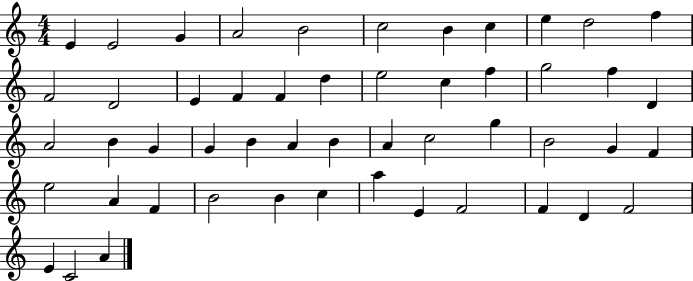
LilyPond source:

{
  \clef treble
  \numericTimeSignature
  \time 4/4
  \key c \major
  e'4 e'2 g'4 | a'2 b'2 | c''2 b'4 c''4 | e''4 d''2 f''4 | \break f'2 d'2 | e'4 f'4 f'4 d''4 | e''2 c''4 f''4 | g''2 f''4 d'4 | \break a'2 b'4 g'4 | g'4 b'4 a'4 b'4 | a'4 c''2 g''4 | b'2 g'4 f'4 | \break e''2 a'4 f'4 | b'2 b'4 c''4 | a''4 e'4 f'2 | f'4 d'4 f'2 | \break e'4 c'2 a'4 | \bar "|."
}